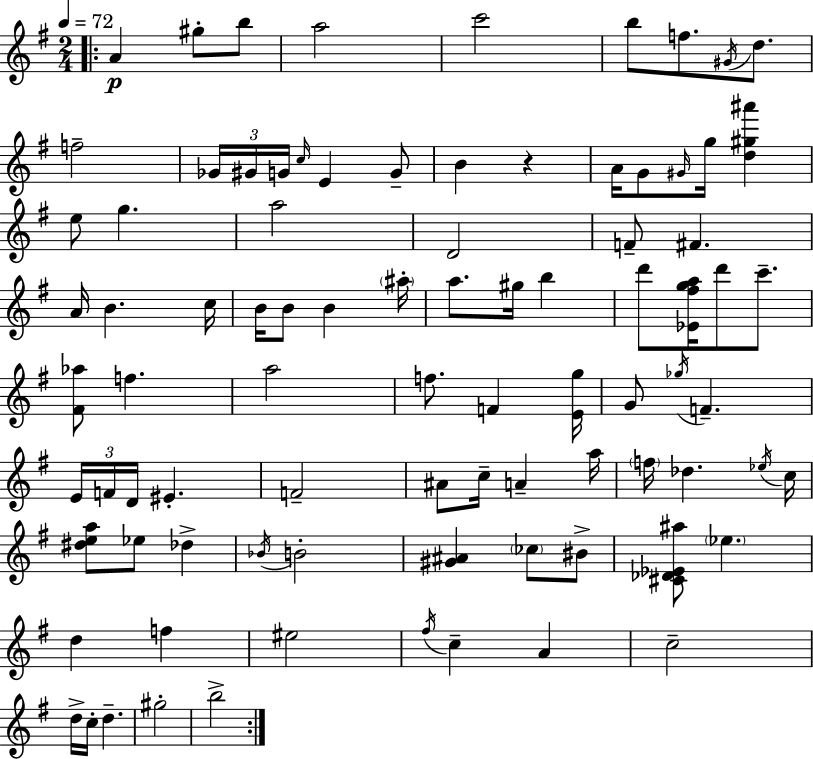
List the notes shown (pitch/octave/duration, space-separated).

A4/q G#5/e B5/e A5/h C6/h B5/e F5/e. {G#4/s} D5/e. F5/h 3(Gb4/s G#4/s G4/s) {C5/s} E4/q G4/e B4/q R/q A4/s G4/e {G#4/s} G5/s [D5,G#5,A#6]/q E5/e G5/q. A5/h D4/h F4/e F#4/q. A4/s B4/q. C5/s B4/s B4/e B4/q A#5/s A5/e. G#5/s B5/q D6/e [Eb4,F#5,G5,A5]/s D6/e C6/e. [F#4,Ab5]/e F5/q. A5/h F5/e. F4/q [E4,G5]/s G4/e {Gb5/s} F4/q. 3(E4/s F4/s D4/s) E#4/q. F4/h A#4/e C5/s A4/q A5/s F5/s Db5/q. {Eb5/s} C5/s [D#5,E5,A5]/e Eb5/e Db5/q {Bb4/s} B4/h [G#4,A#4]/q Cb5/e B#4/e [C#4,Db4,Eb4,A#5]/e Eb5/q. D5/q F5/q E#5/h {F#5/s} C5/q A4/q C5/h D5/s C5/s D5/q. G#5/h B5/h